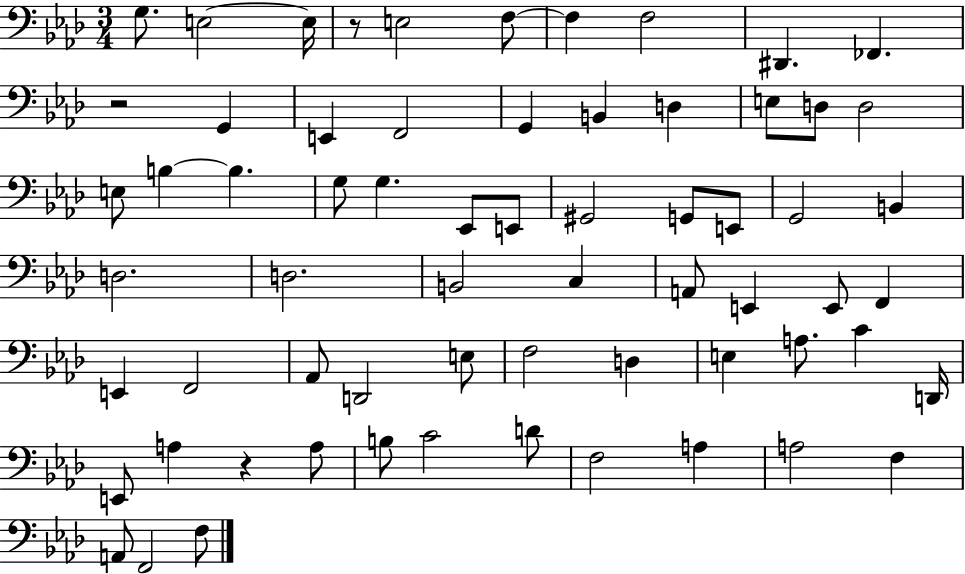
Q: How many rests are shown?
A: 3